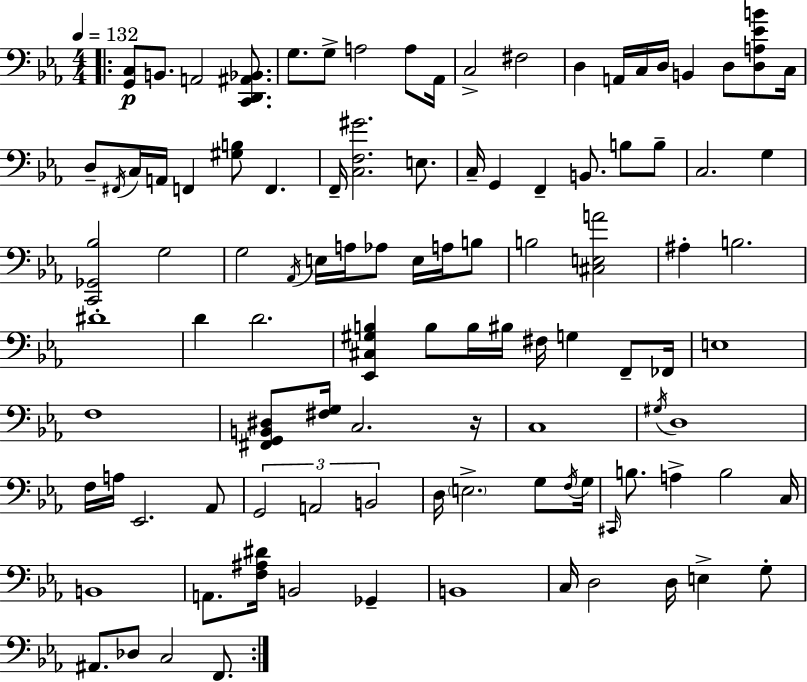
[G2,C3]/e B2/e. A2/h [C2,D2,A#2,Bb2]/e. G3/e. G3/e A3/h A3/e Ab2/s C3/h F#3/h D3/q A2/s C3/s D3/s B2/q D3/e [D3,A3,Eb4,B4]/e C3/s D3/e {F#2/s} C3/s A2/s F2/q [G#3,B3]/e F2/q. F2/s [C3,F3,G#4]/h. E3/e. C3/s G2/q F2/q B2/e. B3/e B3/e C3/h. G3/q [C2,Gb2,Bb3]/h G3/h G3/h {Ab2/s} E3/s A3/s Ab3/e E3/s A3/s B3/e B3/h [C#3,E3,A4]/h A#3/q B3/h. D#4/w D4/q D4/h. [Eb2,C#3,G#3,B3]/q B3/e B3/s B#3/s F#3/s G3/q F2/e Fb2/s E3/w F3/w [F#2,G2,B2,D#3]/e [F#3,G3]/s C3/h. R/s C3/w {G#3/s} D3/w F3/s A3/s Eb2/h. Ab2/e 3(G2/h A2/h B2/h) D3/s E3/h. G3/e {F3/s} G3/s {C#2/s} B3/e. A3/q B3/h C3/s B2/w A2/e. [F3,A#3,D#4]/s B2/h Gb2/q B2/w C3/s D3/h D3/s E3/q G3/e A#2/e. Db3/e C3/h F2/e.